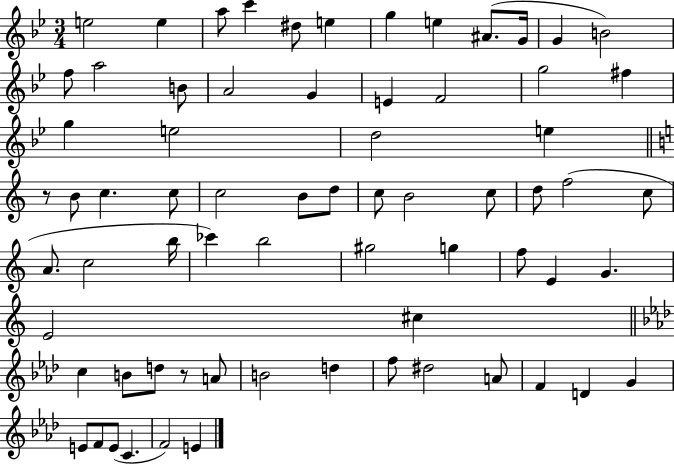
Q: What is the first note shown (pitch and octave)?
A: E5